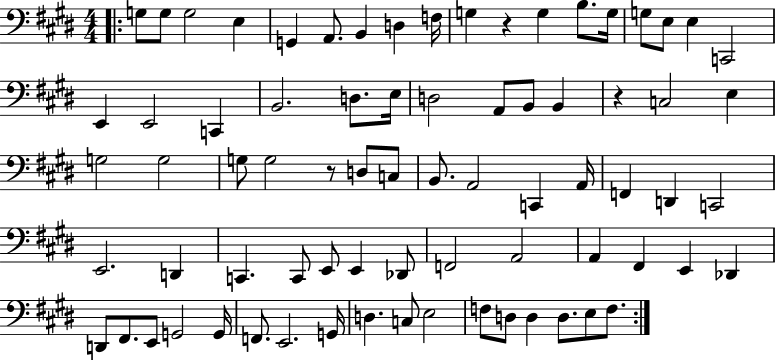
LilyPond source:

{
  \clef bass
  \numericTimeSignature
  \time 4/4
  \key e \major
  \repeat volta 2 { \bar ".|:" g8 g8 g2 e4 | g,4 a,8. b,4 d4 f16 | g4 r4 g4 b8. g16 | g8 e8 e4 c,2 | \break e,4 e,2 c,4 | b,2. d8. e16 | d2 a,8 b,8 b,4 | r4 c2 e4 | \break g2 g2 | g8 g2 r8 d8 c8 | b,8. a,2 c,4 a,16 | f,4 d,4 c,2 | \break e,2. d,4 | c,4. c,8 e,8 e,4 des,8 | f,2 a,2 | a,4 fis,4 e,4 des,4 | \break d,8 fis,8. e,8 g,2 g,16 | f,8. e,2. g,16 | d4. c8 e2 | f8 d8 d4 d8. e8 f8. | \break }
}